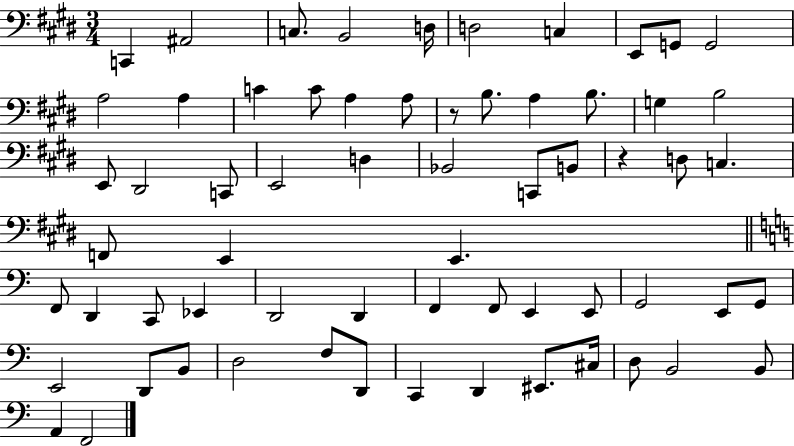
X:1
T:
M:3/4
L:1/8
K:E clef=bass
=C,,2 ^A,,4 | =C,3/2 B,,4 =D,/2 | =D,4 =C,2 | E,, =G,, =G,,4 |
A,4 A,2 | =C2 =C A,2 A, | z B,3/2 A,2 B,3/2 | =G,2 B,4 |
E,, D,,4 =C,, | E,,4 =D,2 | _B,,4 =C,, =B,, | z2 =D, =C,3 |
=F,, E,,2 E,,3 ||
K:Am clef=bass
F,, D,,2 C,, _E,,2 | D,,4 D,,2 | F,,2 F,, E,,2 E,, | G,,4 E,, G,, |
E,,4 D,, B,, | D,4 F, D,, | C,,2 D,,2 ^E,,3/2 ^C,/2 | D, B,,4 B,, |
A,,2 F,,4 |]